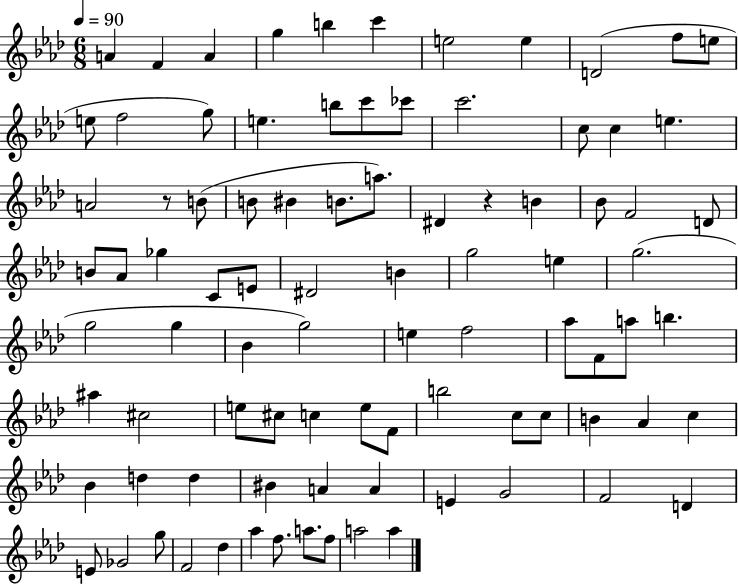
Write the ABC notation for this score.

X:1
T:
M:6/8
L:1/8
Q:1/4=90
K:Ab
=A2 F2 =A2 | g2 =b2 c'2 | =e4 =e2 | (=D4 f =e |
=e f4 g) | =e3 =b c' _c' | c'6 | c c2 =e3 |
=A4 z (=B | =B ^B2 =B3/2 =a3/2) | ^D2 z2 =B2 | B F4 =D |
=B A _g2 C =E | ^D4 =B2 | g4 =e2 | (g6 |
g4 g2 | B2 g4) | =e2 f4 | a F =a =b3 |
^a2 ^c4 | =e ^c =c2 =e F | =b4 c c | =B2 A2 c2 |
B2 =d2 =d2 | ^B2 =A2 =A2 | =E2 G4 | F4 =D2 |
=E _G4 =g | F4 d2 | a2 f3/2 =a3/2 f | =a4 =a2 |]